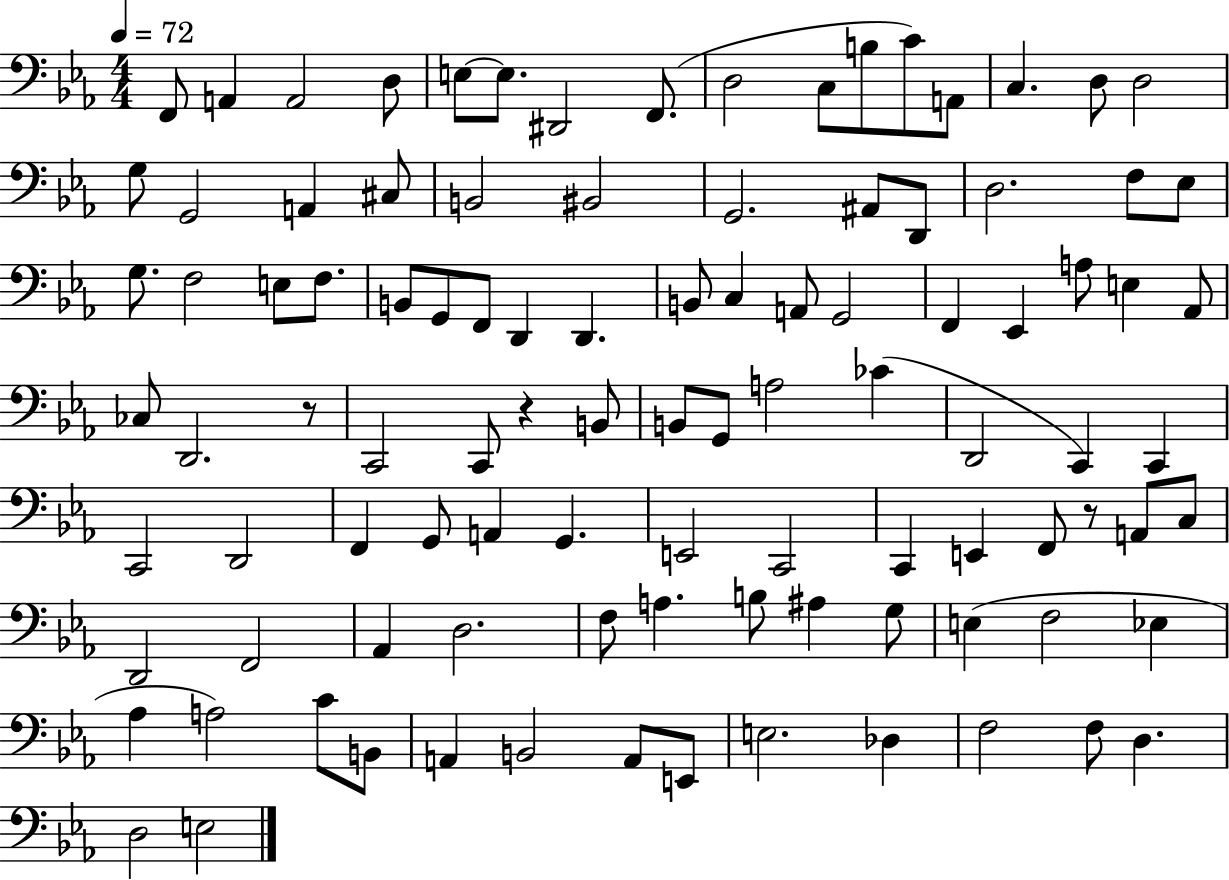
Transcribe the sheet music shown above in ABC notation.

X:1
T:
M:4/4
L:1/8
Q:1/4=72
K:Eb clef=bass
F,, =A,,2 =A,,4 D, | =E,- =E,3/2 ^D,,4 (F,,3/2 | D,4 C, =B, C) =A,, | C,3 D, D,4 |
G, G,,4 =A,,2 ^C, | =B,,4 ^B,,4 | G,,6 ^A,, D,, | D,6 F, E, |
G,3/2 F,4 =E, F,3/2 | =B,, G,, F,, D,,2 D,,3 | =B,, C,2 =A,, G,,4 | F,,2 E,,2 =A, =E,2 _A,, |
_C, D,,6 z | C,,4 C,, z2 =B,, | =B,, G,, =A,4 (_C2 | D,,4 C,,2) C,,2 |
C,,4 D,,4 | F,,2 G,, =A,,2 G,,3 | =E,,4 C,,4 | C,,2 =E,,2 F,, z =A,, C, |
D,,4 F,,4 | A,,2 D,6 | F, =A,3 =B, ^A,2 G, | (=E,2 F,4 _E,2 |
A,2 =A,4) C =B,, | =A,,2 =B,,4 =A,, =E,, | =E,6 _D,2 | F,4 F, D,3 |
D,4 =E,4 |]